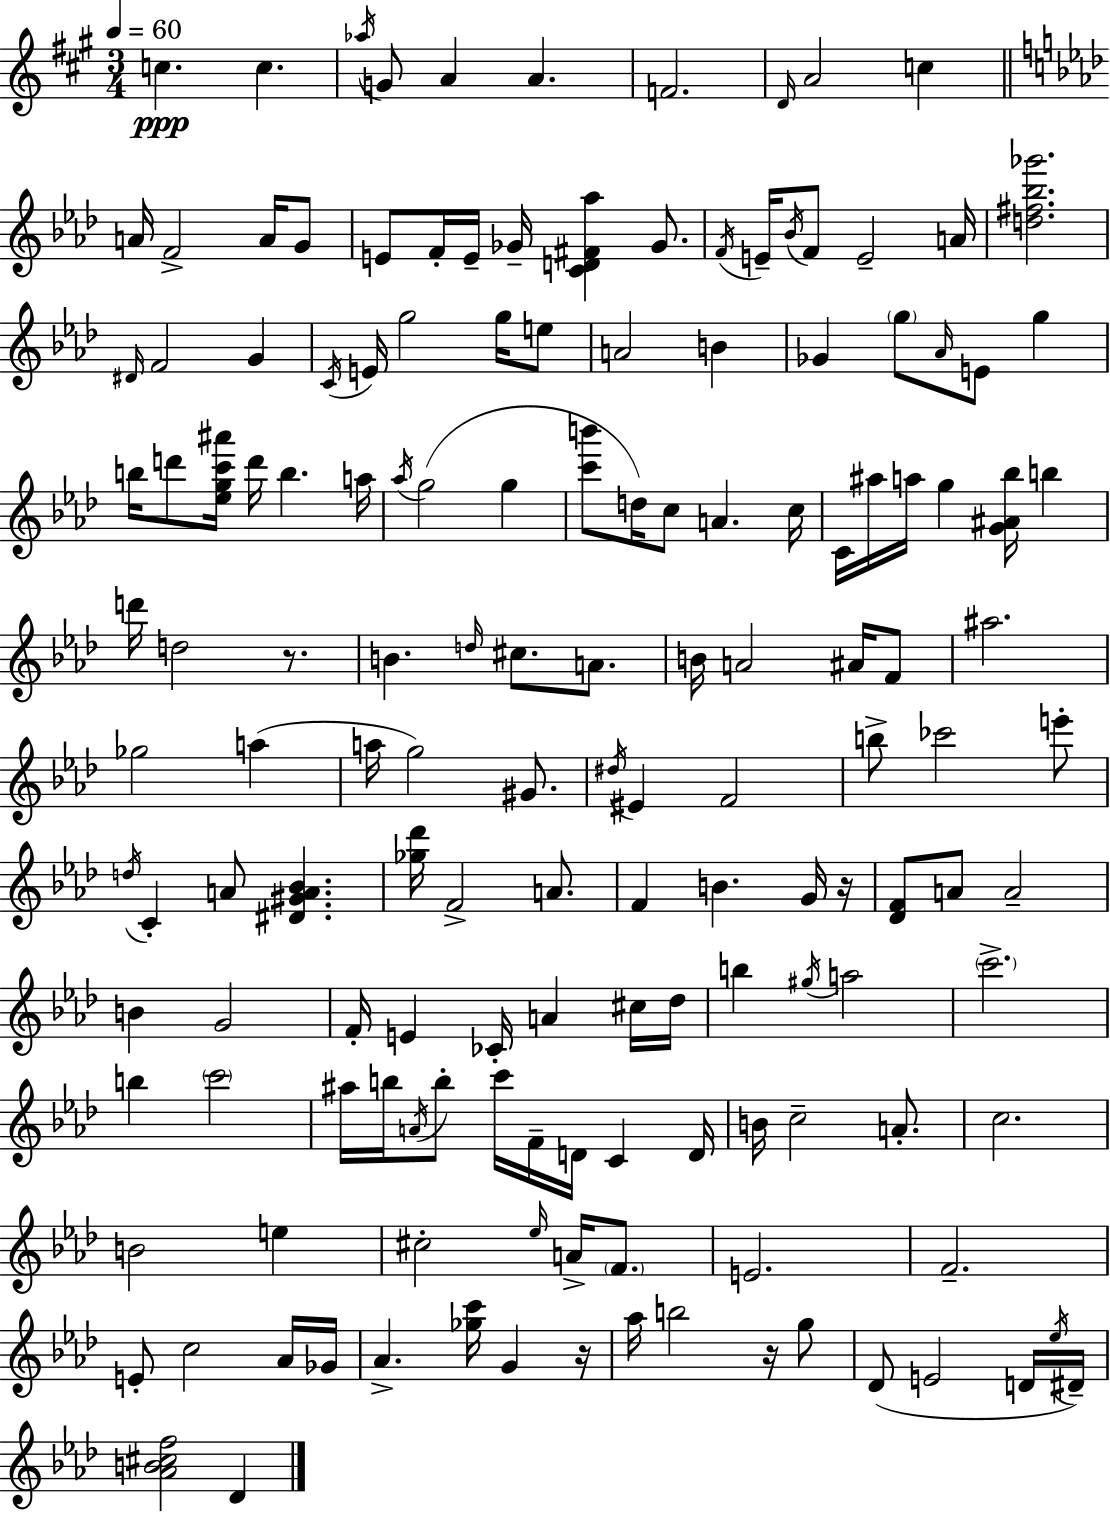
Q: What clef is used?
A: treble